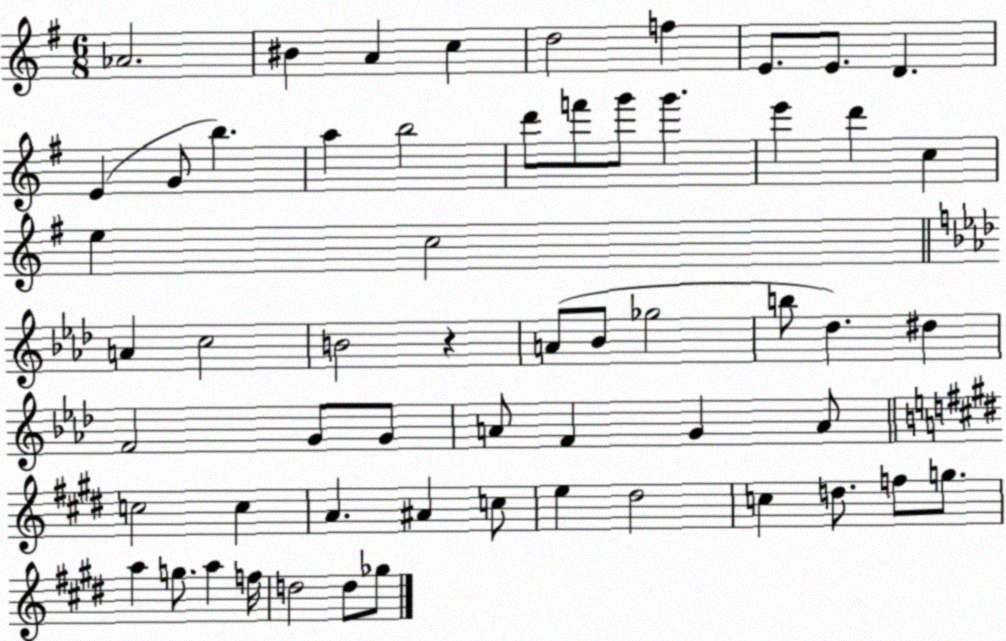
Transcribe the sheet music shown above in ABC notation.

X:1
T:
M:6/8
L:1/8
K:G
_A6 | ^B2 A2 c2 | d4 =f2 | E3/2 E3/2 D3 |
(E2 G b3) | a2 b4 | d' =f' g' g'3 | e'2 d'2 c2 |
e2 c4 ||
K:Fm
=A2 c4 | =B4 z2 | (=A B _g4 | =b d3) ^d2 |
F4 G G | =A F2 G2 =A ||
K:E
=c4 =c2 | A3 ^A2 =c | e2 d4 | =c2 =d3/2 =f =g3/2 |
a2 =g3/2 a2 =f/2 | =d4 =d _g |]